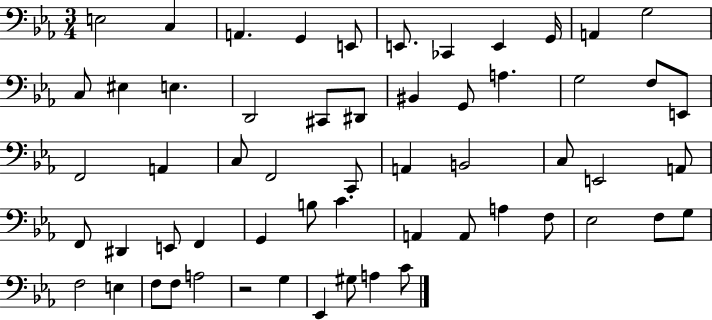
{
  \clef bass
  \numericTimeSignature
  \time 3/4
  \key ees \major
  e2 c4 | a,4. g,4 e,8 | e,8. ces,4 e,4 g,16 | a,4 g2 | \break c8 eis4 e4. | d,2 cis,8 dis,8 | bis,4 g,8 a4. | g2 f8 e,8 | \break f,2 a,4 | c8 f,2 c,8 | a,4 b,2 | c8 e,2 a,8 | \break f,8 dis,4 e,8 f,4 | g,4 b8 c'4. | a,4 a,8 a4 f8 | ees2 f8 g8 | \break f2 e4 | f8 f8 a2 | r2 g4 | ees,4 gis8 a4 c'8 | \break \bar "|."
}